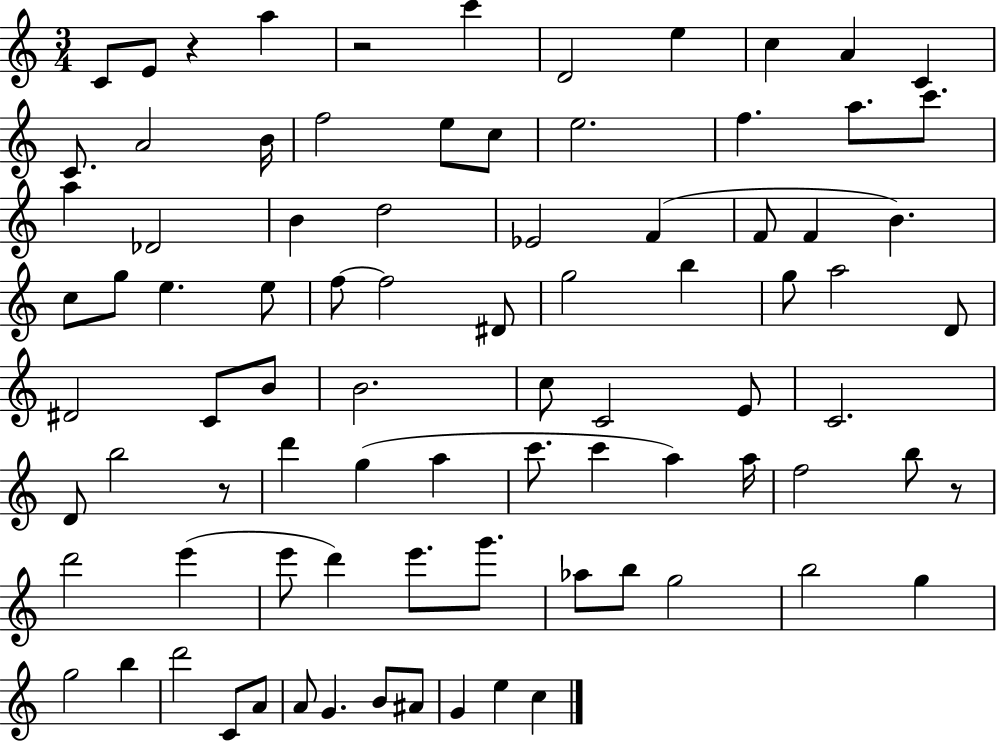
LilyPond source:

{
  \clef treble
  \numericTimeSignature
  \time 3/4
  \key c \major
  c'8 e'8 r4 a''4 | r2 c'''4 | d'2 e''4 | c''4 a'4 c'4 | \break c'8. a'2 b'16 | f''2 e''8 c''8 | e''2. | f''4. a''8. c'''8. | \break a''4 des'2 | b'4 d''2 | ees'2 f'4( | f'8 f'4 b'4.) | \break c''8 g''8 e''4. e''8 | f''8~ f''2 dis'8 | g''2 b''4 | g''8 a''2 d'8 | \break dis'2 c'8 b'8 | b'2. | c''8 c'2 e'8 | c'2. | \break d'8 b''2 r8 | d'''4 g''4( a''4 | c'''8. c'''4 a''4) a''16 | f''2 b''8 r8 | \break d'''2 e'''4( | e'''8 d'''4) e'''8. g'''8. | aes''8 b''8 g''2 | b''2 g''4 | \break g''2 b''4 | d'''2 c'8 a'8 | a'8 g'4. b'8 ais'8 | g'4 e''4 c''4 | \break \bar "|."
}